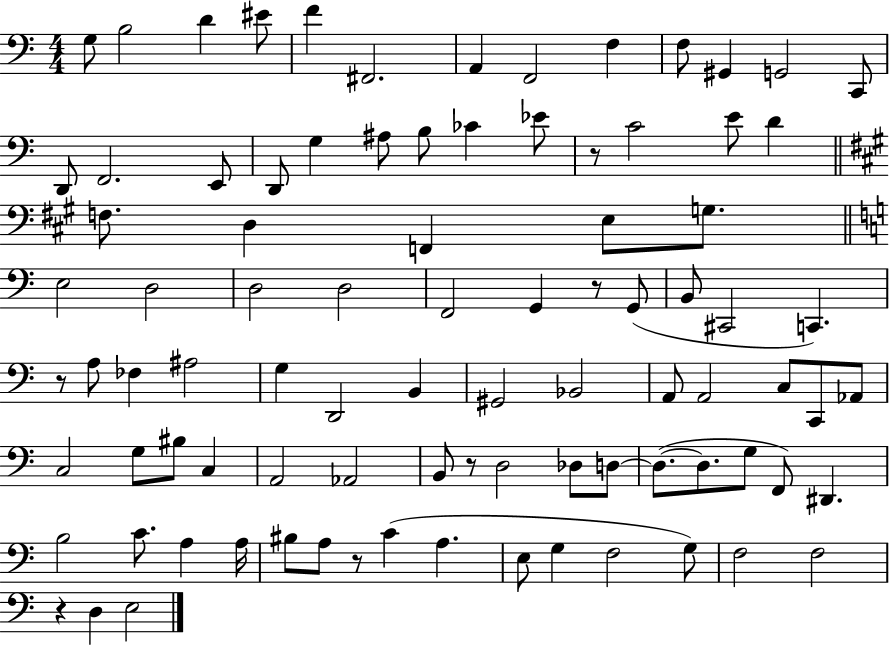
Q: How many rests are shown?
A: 6